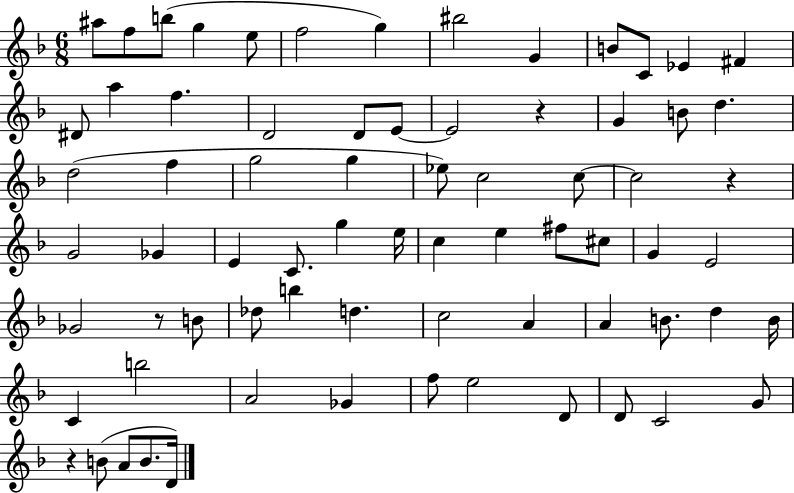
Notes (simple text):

A#5/e F5/e B5/e G5/q E5/e F5/h G5/q B#5/h G4/q B4/e C4/e Eb4/q F#4/q D#4/e A5/q F5/q. D4/h D4/e E4/e E4/h R/q G4/q B4/e D5/q. D5/h F5/q G5/h G5/q Eb5/e C5/h C5/e C5/h R/q G4/h Gb4/q E4/q C4/e. G5/q E5/s C5/q E5/q F#5/e C#5/e G4/q E4/h Gb4/h R/e B4/e Db5/e B5/q D5/q. C5/h A4/q A4/q B4/e. D5/q B4/s C4/q B5/h A4/h Gb4/q F5/e E5/h D4/e D4/e C4/h G4/e R/q B4/e A4/e B4/e. D4/s